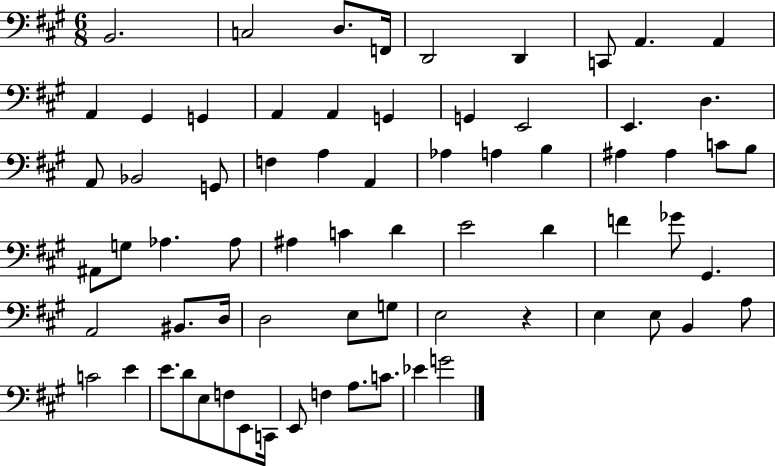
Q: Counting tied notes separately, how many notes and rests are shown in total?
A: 70